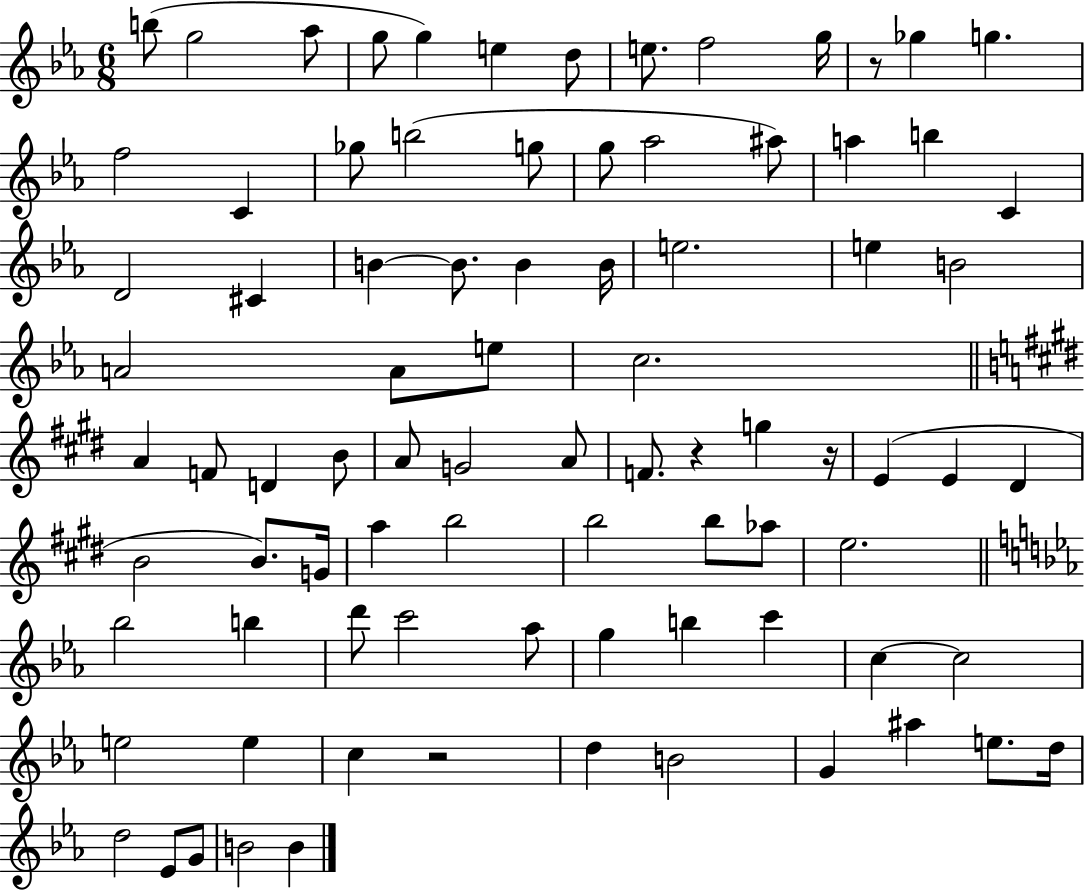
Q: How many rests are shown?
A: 4